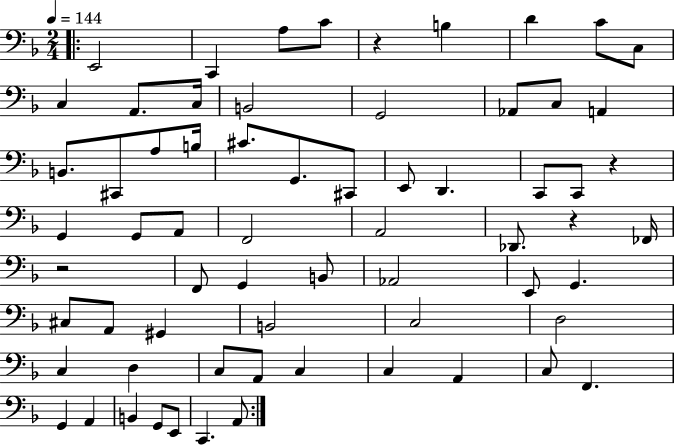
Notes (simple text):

E2/h C2/q A3/e C4/e R/q B3/q D4/q C4/e C3/e C3/q A2/e. C3/s B2/h G2/h Ab2/e C3/e A2/q B2/e. C#2/e A3/e B3/s C#4/e. G2/e. C#2/e E2/e D2/q. C2/e C2/e R/q G2/q G2/e A2/e F2/h A2/h Db2/e. R/q Fb2/s R/h F2/e G2/q B2/e Ab2/h E2/e G2/q. C#3/e A2/e G#2/q B2/h C3/h D3/h C3/q D3/q C3/e A2/e C3/q C3/q A2/q C3/e F2/q. G2/q A2/q B2/q G2/e E2/e C2/q. A2/e